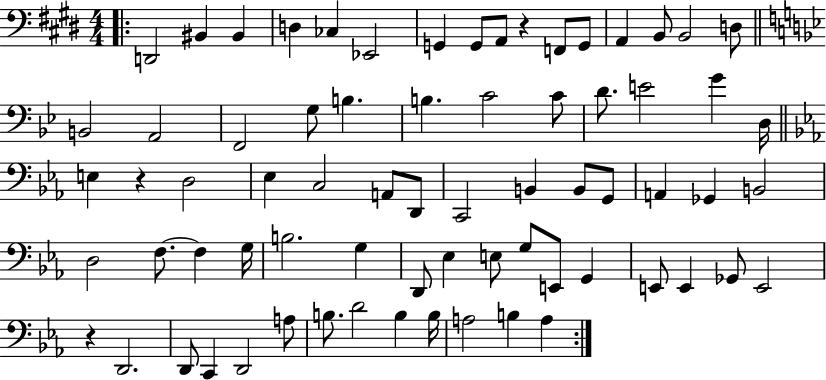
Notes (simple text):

D2/h B#2/q B#2/q D3/q Cb3/q Eb2/h G2/q G2/e A2/e R/q F2/e G2/e A2/q B2/e B2/h D3/e B2/h A2/h F2/h G3/e B3/q. B3/q. C4/h C4/e D4/e. E4/h G4/q D3/s E3/q R/q D3/h Eb3/q C3/h A2/e D2/e C2/h B2/q B2/e G2/e A2/q Gb2/q B2/h D3/h F3/e. F3/q G3/s B3/h. G3/q D2/e Eb3/q E3/e G3/e E2/e G2/q E2/e E2/q Gb2/e E2/h R/q D2/h. D2/e C2/q D2/h A3/e B3/e. D4/h B3/q B3/s A3/h B3/q A3/q